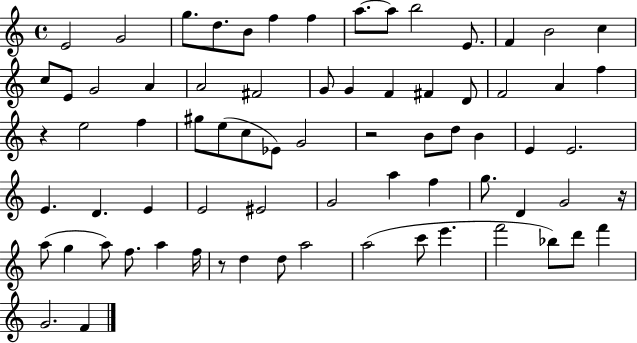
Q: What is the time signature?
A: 4/4